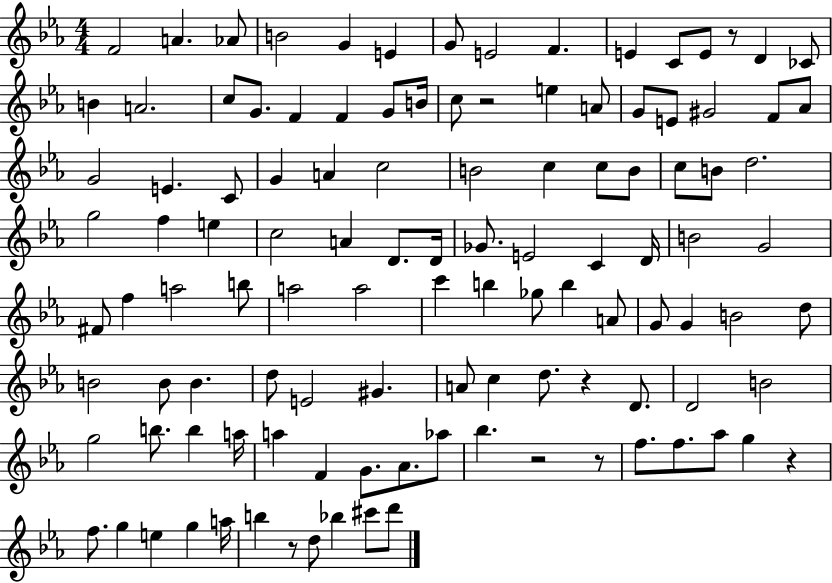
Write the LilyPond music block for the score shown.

{
  \clef treble
  \numericTimeSignature
  \time 4/4
  \key ees \major
  f'2 a'4. aes'8 | b'2 g'4 e'4 | g'8 e'2 f'4. | e'4 c'8 e'8 r8 d'4 ces'8 | \break b'4 a'2. | c''8 g'8. f'4 f'4 g'8 b'16 | c''8 r2 e''4 a'8 | g'8 e'8 gis'2 f'8 aes'8 | \break g'2 e'4. c'8 | g'4 a'4 c''2 | b'2 c''4 c''8 b'8 | c''8 b'8 d''2. | \break g''2 f''4 e''4 | c''2 a'4 d'8. d'16 | ges'8. e'2 c'4 d'16 | b'2 g'2 | \break fis'8 f''4 a''2 b''8 | a''2 a''2 | c'''4 b''4 ges''8 b''4 a'8 | g'8 g'4 b'2 d''8 | \break b'2 b'8 b'4. | d''8 e'2 gis'4. | a'8 c''4 d''8. r4 d'8. | d'2 b'2 | \break g''2 b''8. b''4 a''16 | a''4 f'4 g'8. aes'8. aes''8 | bes''4. r2 r8 | f''8. f''8. aes''8 g''4 r4 | \break f''8. g''4 e''4 g''4 a''16 | b''4 r8 d''8 bes''4 cis'''8 d'''8 | \bar "|."
}